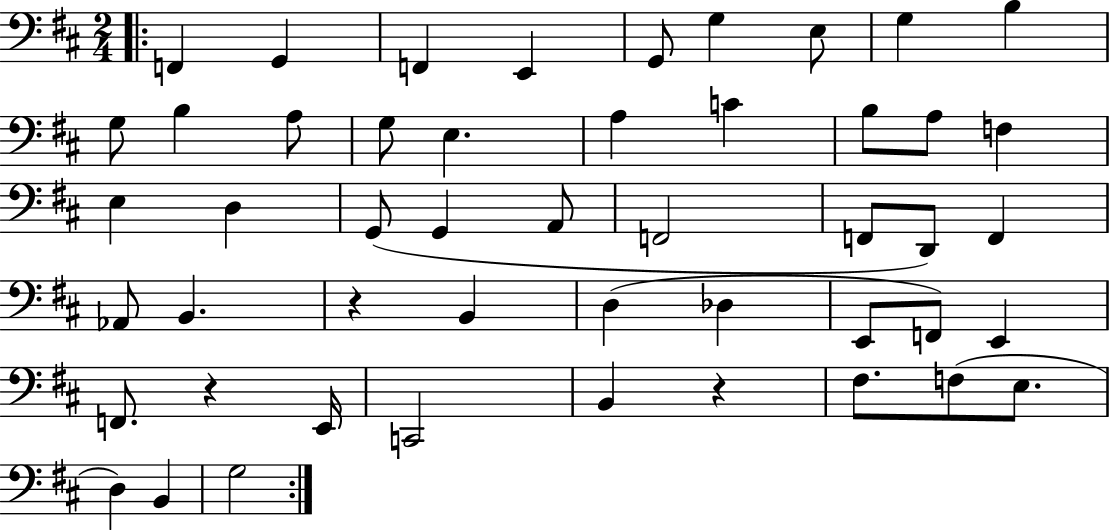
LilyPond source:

{
  \clef bass
  \numericTimeSignature
  \time 2/4
  \key d \major
  \repeat volta 2 { \bar ".|:" f,4 g,4 | f,4 e,4 | g,8 g4 e8 | g4 b4 | \break g8 b4 a8 | g8 e4. | a4 c'4 | b8 a8 f4 | \break e4 d4 | g,8( g,4 a,8 | f,2 | f,8 d,8) f,4 | \break aes,8 b,4. | r4 b,4 | d4( des4 | e,8 f,8) e,4 | \break f,8. r4 e,16 | c,2 | b,4 r4 | fis8. f8( e8. | \break d4) b,4 | g2 | }
}